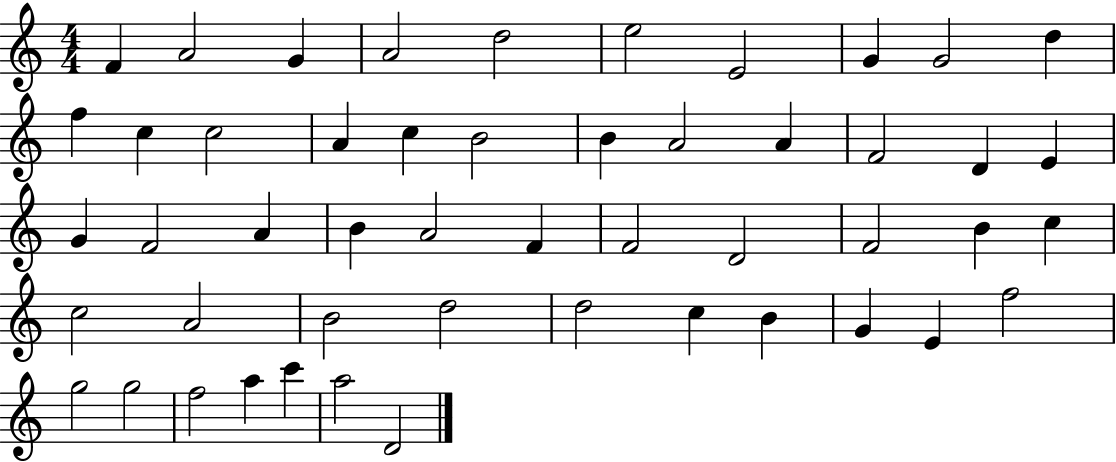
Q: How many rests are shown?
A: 0